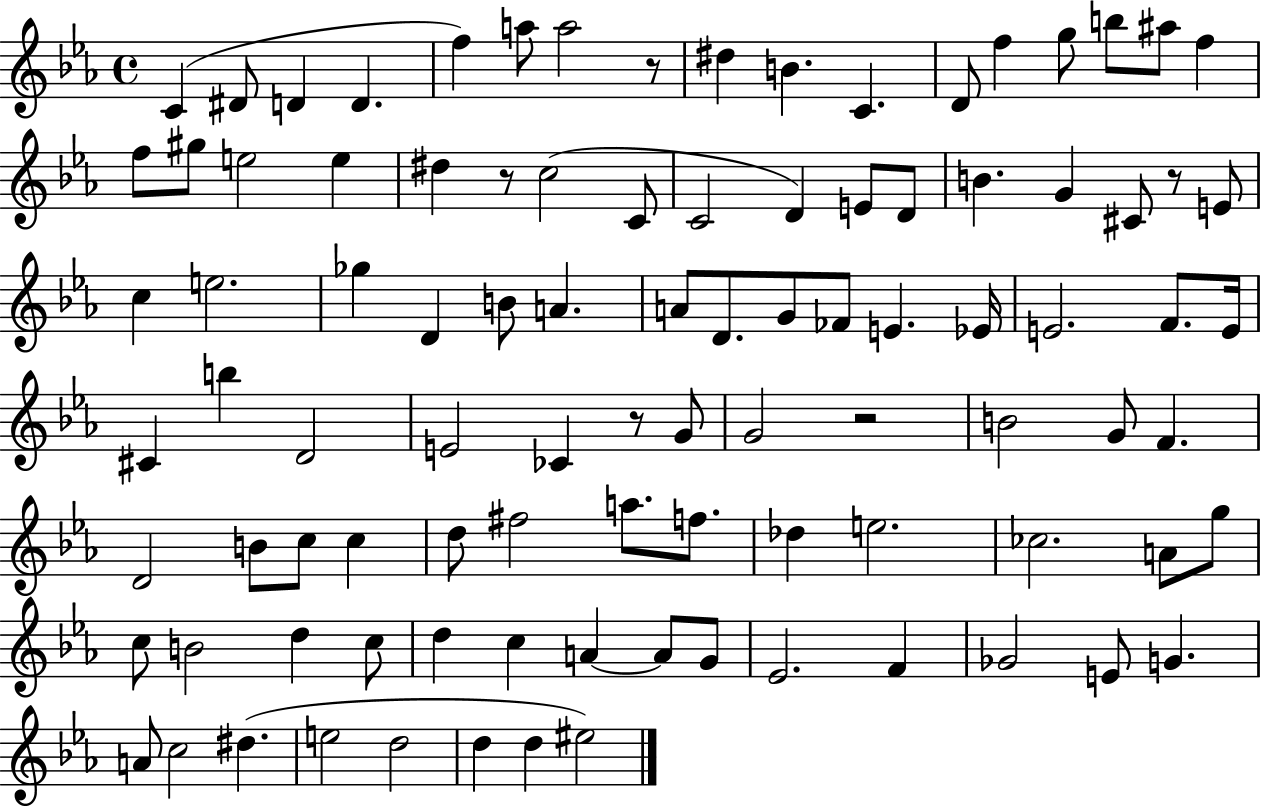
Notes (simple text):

C4/q D#4/e D4/q D4/q. F5/q A5/e A5/h R/e D#5/q B4/q. C4/q. D4/e F5/q G5/e B5/e A#5/e F5/q F5/e G#5/e E5/h E5/q D#5/q R/e C5/h C4/e C4/h D4/q E4/e D4/e B4/q. G4/q C#4/e R/e E4/e C5/q E5/h. Gb5/q D4/q B4/e A4/q. A4/e D4/e. G4/e Fb4/e E4/q. Eb4/s E4/h. F4/e. E4/s C#4/q B5/q D4/h E4/h Cb4/q R/e G4/e G4/h R/h B4/h G4/e F4/q. D4/h B4/e C5/e C5/q D5/e F#5/h A5/e. F5/e. Db5/q E5/h. Cb5/h. A4/e G5/e C5/e B4/h D5/q C5/e D5/q C5/q A4/q A4/e G4/e Eb4/h. F4/q Gb4/h E4/e G4/q. A4/e C5/h D#5/q. E5/h D5/h D5/q D5/q E#5/h